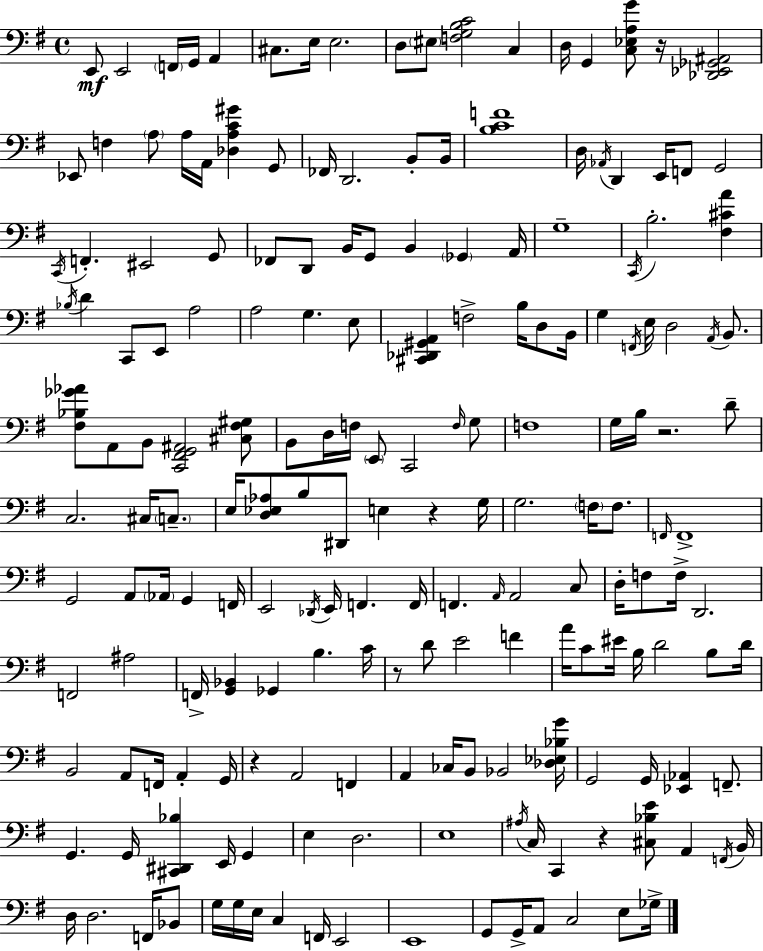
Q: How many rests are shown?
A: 6